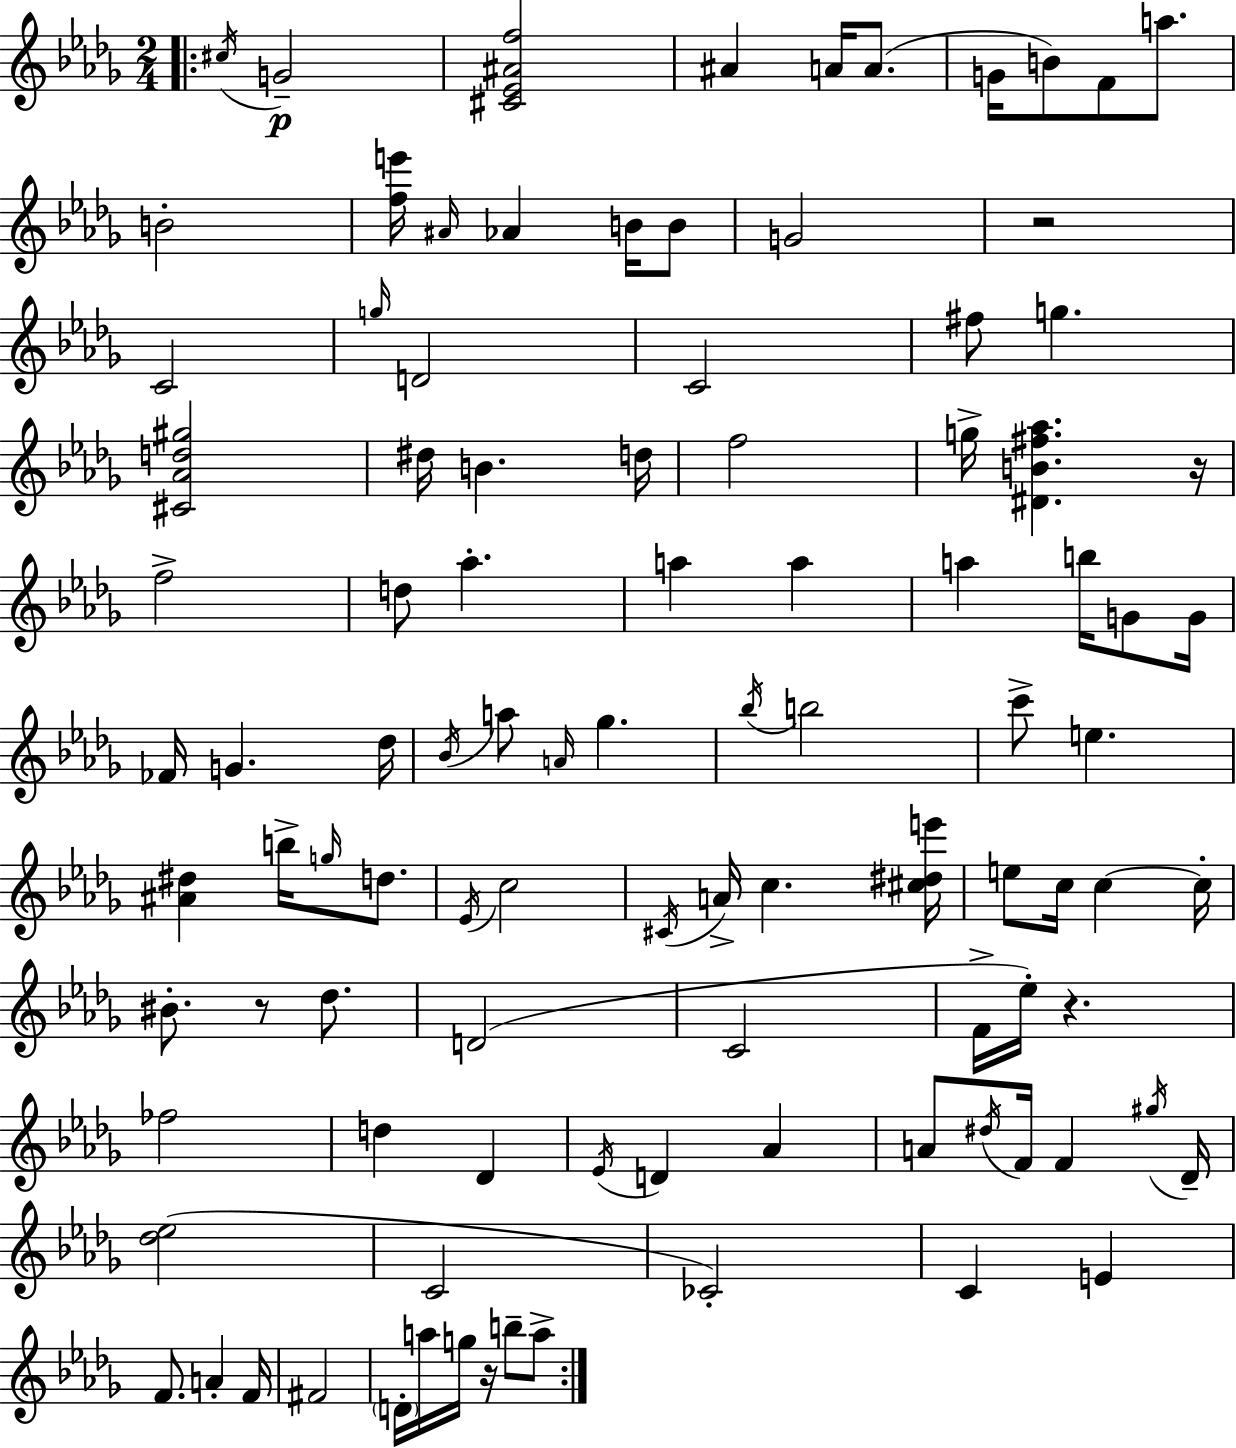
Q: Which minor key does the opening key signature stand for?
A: Bb minor